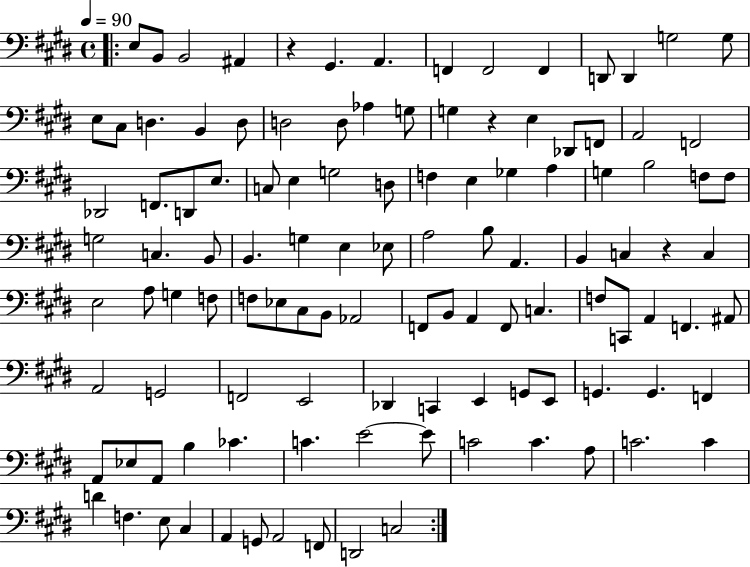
E3/e B2/e B2/h A#2/q R/q G#2/q. A2/q. F2/q F2/h F2/q D2/e D2/q G3/h G3/e E3/e C#3/e D3/q. B2/q D3/e D3/h D3/e Ab3/q G3/e G3/q R/q E3/q Db2/e F2/e A2/h F2/h Db2/h F2/e. D2/e E3/e. C3/e E3/q G3/h D3/e F3/q E3/q Gb3/q A3/q G3/q B3/h F3/e F3/e G3/h C3/q. B2/e B2/q. G3/q E3/q Eb3/e A3/h B3/e A2/q. B2/q C3/q R/q C3/q E3/h A3/e G3/q F3/e F3/e Eb3/e C#3/e B2/e Ab2/h F2/e B2/e A2/q F2/e C3/q. F3/e C2/e A2/q F2/q. A#2/e A2/h G2/h F2/h E2/h Db2/q C2/q E2/q G2/e E2/e G2/q. G2/q. F2/q A2/e Eb3/e A2/e B3/q Cb4/q. C4/q. E4/h E4/e C4/h C4/q. A3/e C4/h. C4/q D4/q F3/q. E3/e C#3/q A2/q G2/e A2/h F2/e D2/h C3/h